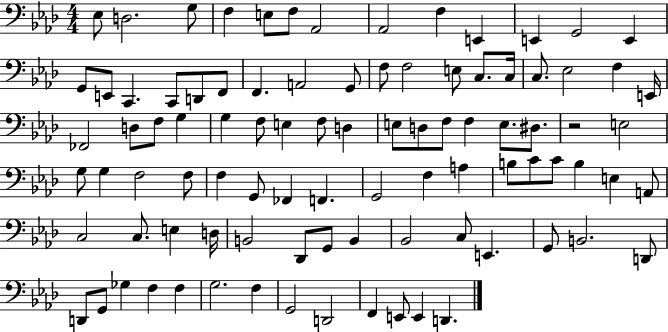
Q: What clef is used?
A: bass